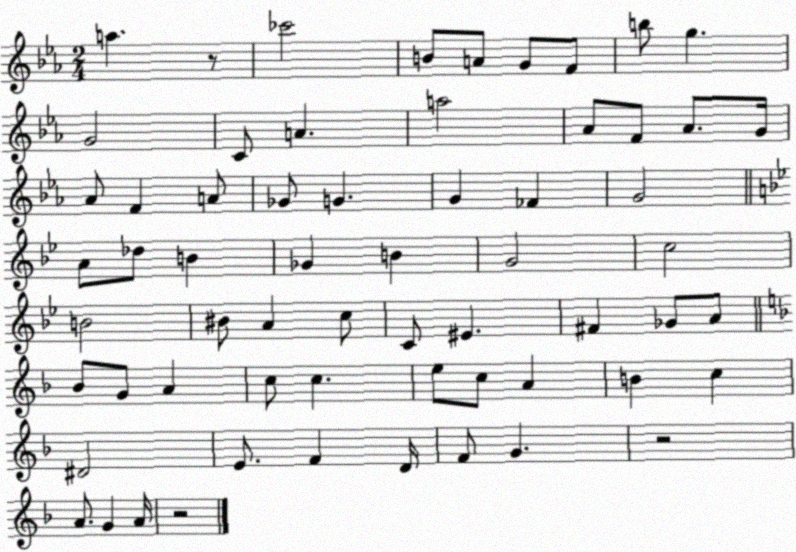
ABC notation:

X:1
T:
M:2/4
L:1/8
K:Eb
=a3 z | _c'4 | =B =A G F | =b g3 |
G4 | C =A3 | =a4 | A F A3/2 G/2 |
A F2 =A | _G =G3 | G2 _F2 | G4 ||
K:Gm
A _d =B2 | _G2 =B2 | G4 | c4 |
=B4 | ^B A2 c | C ^E3 | ^F2 _G A ||
K:F
B G A2 | c c3 | e c A2 | =B2 c2 |
^D4 | E3/2 F2 D/2 | F G3 | z4 |
A3/2 G2 A/2 | z4 |]